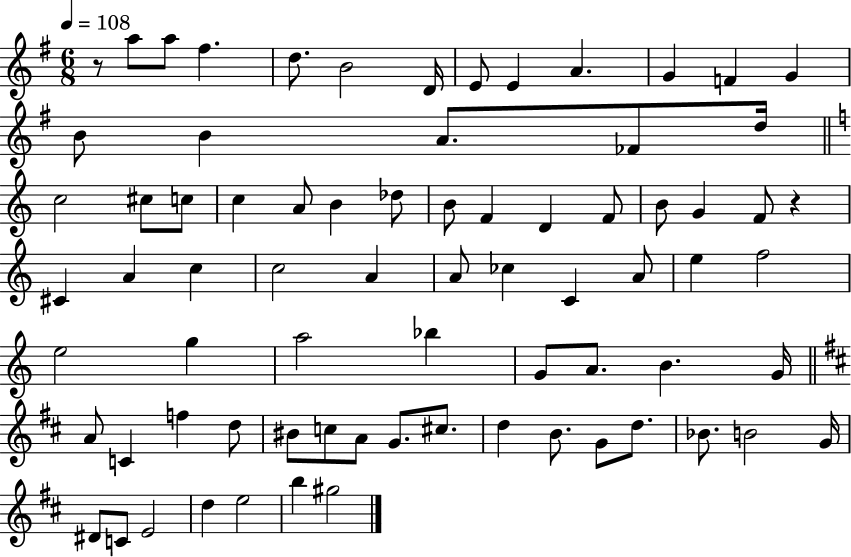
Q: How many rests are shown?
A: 2